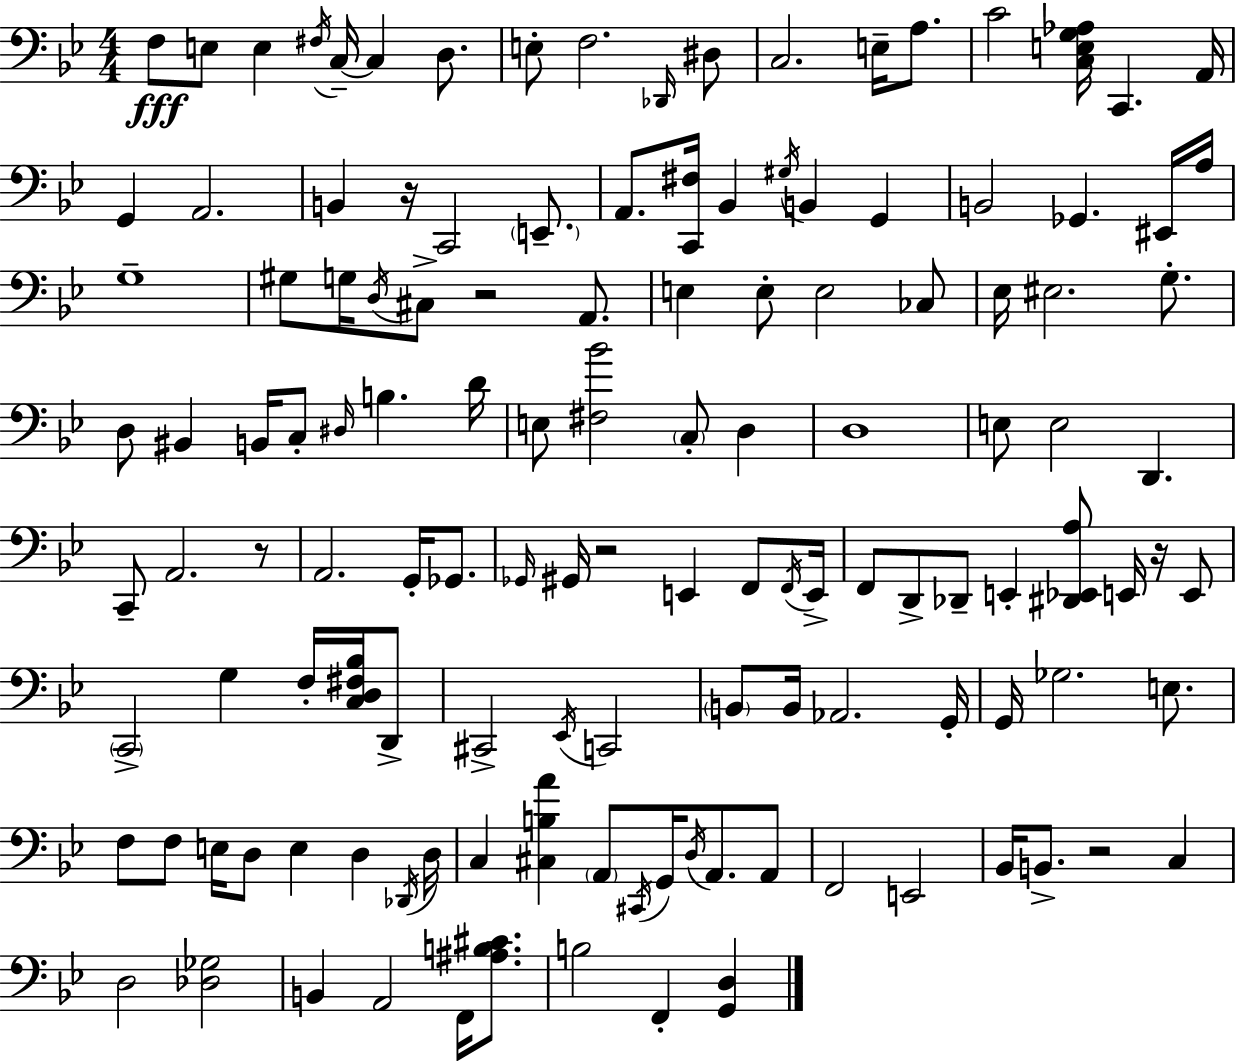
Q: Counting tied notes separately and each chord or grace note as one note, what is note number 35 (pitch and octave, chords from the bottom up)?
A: G#3